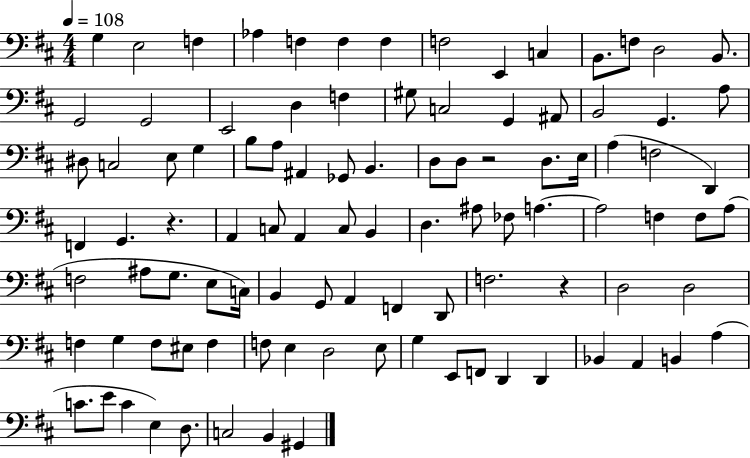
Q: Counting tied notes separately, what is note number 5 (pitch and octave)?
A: F3